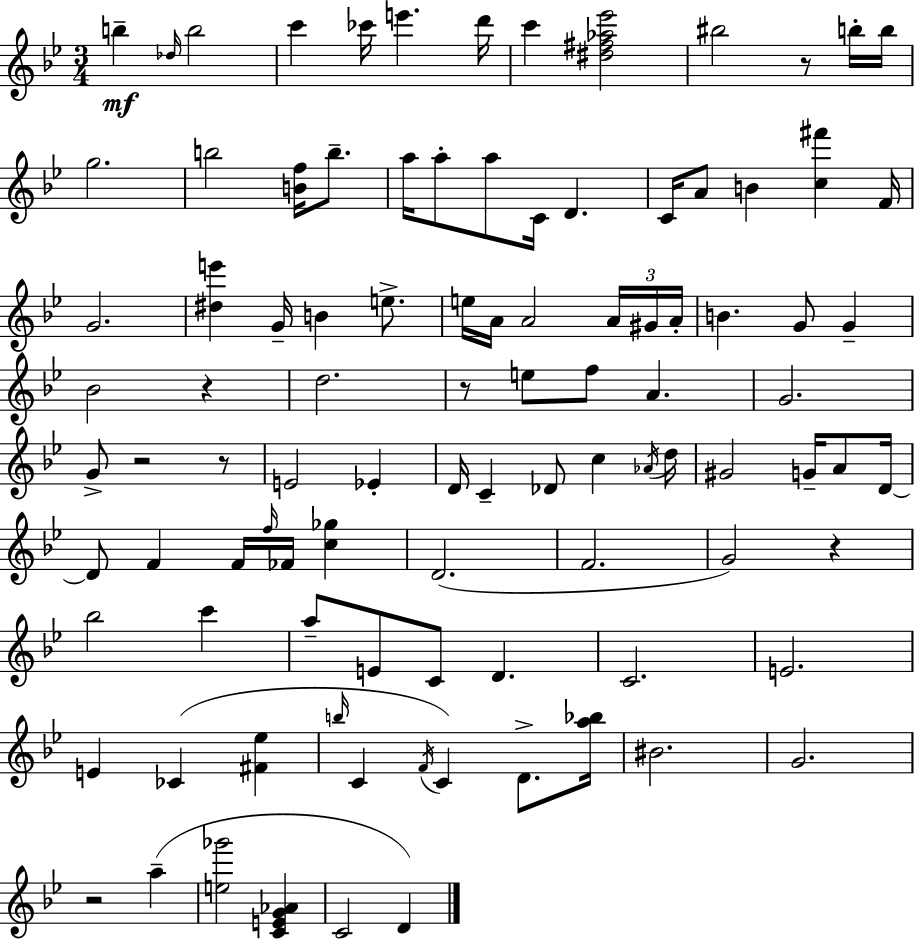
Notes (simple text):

B5/q {Db5/s} B5/h C6/q Cb6/s E6/q. D6/s C6/q [D#5,F#5,Ab5,Eb6]/h B#5/h R/e B5/s B5/s G5/h. B5/h [B4,F5]/s B5/e. A5/s A5/e A5/e C4/s D4/q. C4/s A4/e B4/q [C5,F#6]/q F4/s G4/h. [D#5,E6]/q G4/s B4/q E5/e. E5/s A4/s A4/h 3(A4/s G#4/s A4/s) B4/q. G4/e G4/q Bb4/h R/q D5/h. R/e E5/e F5/e A4/q. G4/h. G4/e R/h R/e E4/h Eb4/q D4/s C4/q Db4/e C5/q {Ab4/s} D5/s G#4/h G4/s A4/e D4/s D4/e F4/q F4/s {F5/s} Fb4/s [C5,Gb5]/q D4/h. F4/h. G4/h R/q Bb5/h C6/q A5/e E4/e C4/e D4/q. C4/h. E4/h. E4/q Cb4/q [F#4,Eb5]/q {B5/s} C4/q {F4/s} C4/q D4/e. [A5,Bb5]/s B#4/h. G4/h. R/h A5/q [E5,Gb6]/h [C4,E4,G4,Ab4]/q C4/h D4/q